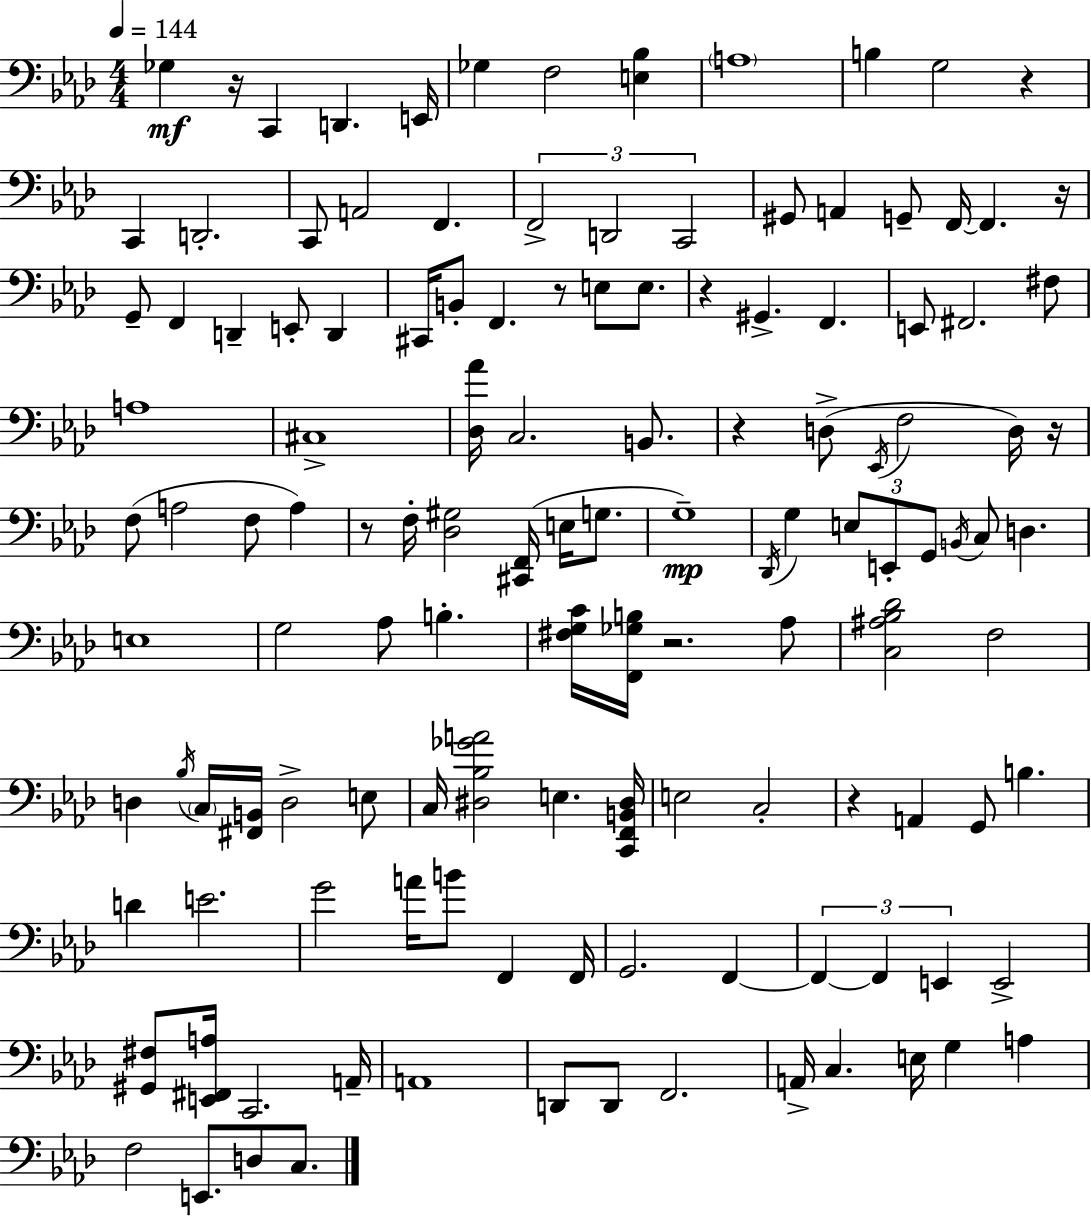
{
  \clef bass
  \numericTimeSignature
  \time 4/4
  \key aes \major
  \tempo 4 = 144
  ges4\mf r16 c,4 d,4. e,16 | ges4 f2 <e bes>4 | \parenthesize a1 | b4 g2 r4 | \break c,4 d,2.-. | c,8 a,2 f,4. | \tuplet 3/2 { f,2-> d,2 c,2 } | gis,8 a,4 g,8-- f,16~ f,4. r16 | \break g,8-- f,4 d,4-- e,8-. d,4 | cis,16 b,8-. f,4. r8 e8 e8. | r4 gis,4.-> f,4. | e,8 fis,2. fis8 | \break a1 | cis1-> | <des aes'>16 c2. b,8. | r4 d8->( \acciaccatura { ees,16 } f2 d16) r16 | \break f8( a2 f8 a4) | r8 f16-. <des gis>2 <cis, f,>16( e16 g8. | g1--\mp) | \acciaccatura { des,16 } g4 \tuplet 3/2 { e8 e,8-. g,8 } \acciaccatura { b,16 } c8 d4. | \break e1 | g2 aes8 b4.-. | <fis g c'>16 <f, ges b>16 r2. aes8 | <c ais bes des'>2 f2 | \break d4 \acciaccatura { bes16 } \parenthesize c16 <fis, b,>16 d2-> e8 | c16 <dis bes ges' a'>2 e4. <c, f, b, dis>16 | e2 c2-. | r4 a,4 g,8 b4. | \break d'4 e'2. | g'2 a'16 b'8 f,4 f,16 | g,2. f,4~ | \tuplet 3/2 { f,4~ f,4 e,4 } e,2-> | \break <gis, fis>8 <e, fis, a>16 c,2. a,16-- | a,1 | d,8 d,8 f,2. | a,16-> c4. e16 g4 a4 | \break f2 e,8. d8 c8. | \bar "|."
}